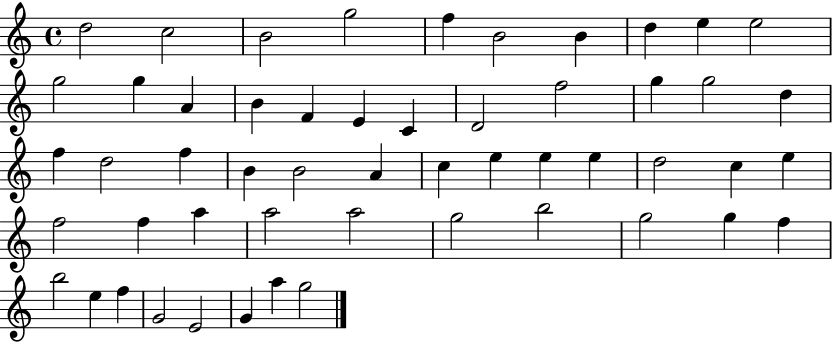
{
  \clef treble
  \time 4/4
  \defaultTimeSignature
  \key c \major
  d''2 c''2 | b'2 g''2 | f''4 b'2 b'4 | d''4 e''4 e''2 | \break g''2 g''4 a'4 | b'4 f'4 e'4 c'4 | d'2 f''2 | g''4 g''2 d''4 | \break f''4 d''2 f''4 | b'4 b'2 a'4 | c''4 e''4 e''4 e''4 | d''2 c''4 e''4 | \break f''2 f''4 a''4 | a''2 a''2 | g''2 b''2 | g''2 g''4 f''4 | \break b''2 e''4 f''4 | g'2 e'2 | g'4 a''4 g''2 | \bar "|."
}